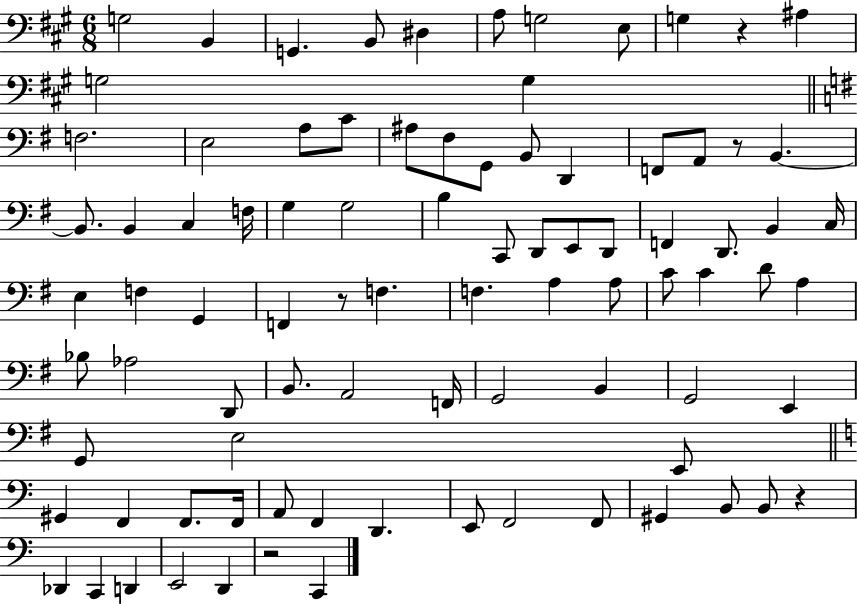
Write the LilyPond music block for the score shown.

{
  \clef bass
  \numericTimeSignature
  \time 6/8
  \key a \major
  g2 b,4 | g,4. b,8 dis4 | a8 g2 e8 | g4 r4 ais4 | \break g2 g4 | \bar "||" \break \key g \major f2. | e2 a8 c'8 | ais8 fis8 g,8 b,8 d,4 | f,8 a,8 r8 b,4.~ | \break b,8. b,4 c4 f16 | g4 g2 | b4 c,8 d,8 e,8 d,8 | f,4 d,8. b,4 c16 | \break e4 f4 g,4 | f,4 r8 f4. | f4. a4 a8 | c'8 c'4 d'8 a4 | \break bes8 aes2 d,8 | b,8. a,2 f,16 | g,2 b,4 | g,2 e,4 | \break g,8 e2 e,8 | \bar "||" \break \key c \major gis,4 f,4 f,8. f,16 | a,8 f,4 d,4. | e,8 f,2 f,8 | gis,4 b,8 b,8 r4 | \break des,4 c,4 d,4 | e,2 d,4 | r2 c,4 | \bar "|."
}